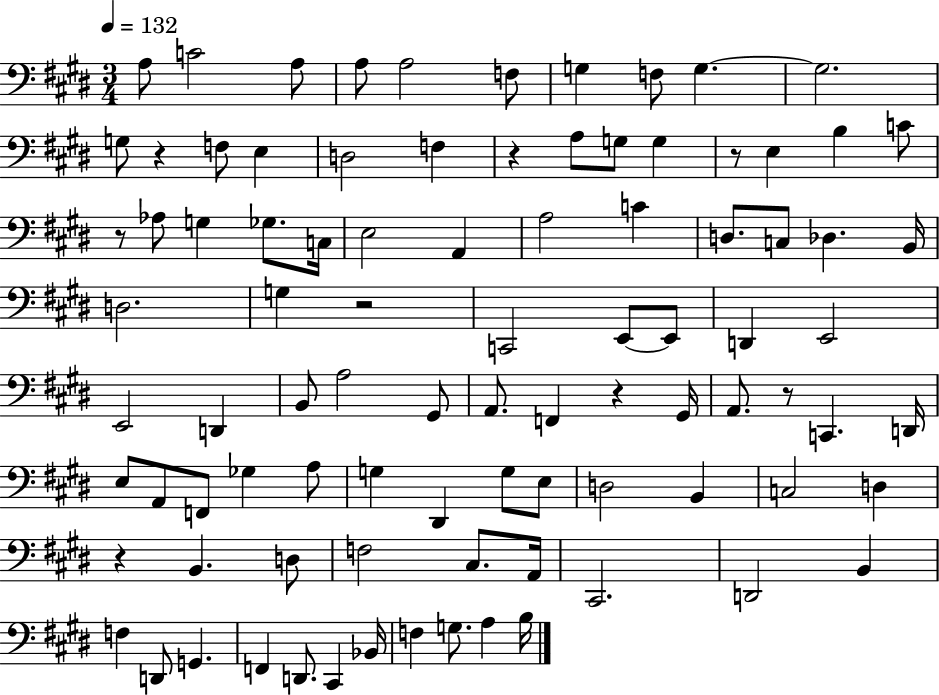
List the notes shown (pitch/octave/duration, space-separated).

A3/e C4/h A3/e A3/e A3/h F3/e G3/q F3/e G3/q. G3/h. G3/e R/q F3/e E3/q D3/h F3/q R/q A3/e G3/e G3/q R/e E3/q B3/q C4/e R/e Ab3/e G3/q Gb3/e. C3/s E3/h A2/q A3/h C4/q D3/e. C3/e Db3/q. B2/s D3/h. G3/q R/h C2/h E2/e E2/e D2/q E2/h E2/h D2/q B2/e A3/h G#2/e A2/e. F2/q R/q G#2/s A2/e. R/e C2/q. D2/s E3/e A2/e F2/e Gb3/q A3/e G3/q D#2/q G3/e E3/e D3/h B2/q C3/h D3/q R/q B2/q. D3/e F3/h C#3/e. A2/s C#2/h. D2/h B2/q F3/q D2/e G2/q. F2/q D2/e. C#2/q Bb2/s F3/q G3/e. A3/q B3/s